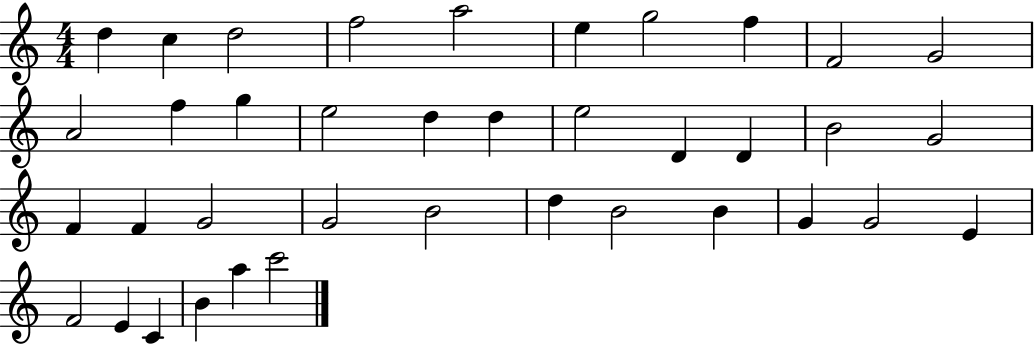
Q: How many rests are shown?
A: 0